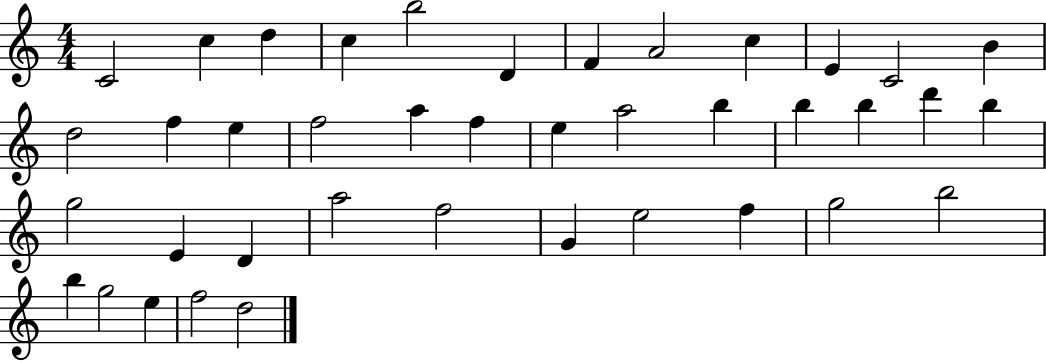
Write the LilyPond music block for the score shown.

{
  \clef treble
  \numericTimeSignature
  \time 4/4
  \key c \major
  c'2 c''4 d''4 | c''4 b''2 d'4 | f'4 a'2 c''4 | e'4 c'2 b'4 | \break d''2 f''4 e''4 | f''2 a''4 f''4 | e''4 a''2 b''4 | b''4 b''4 d'''4 b''4 | \break g''2 e'4 d'4 | a''2 f''2 | g'4 e''2 f''4 | g''2 b''2 | \break b''4 g''2 e''4 | f''2 d''2 | \bar "|."
}